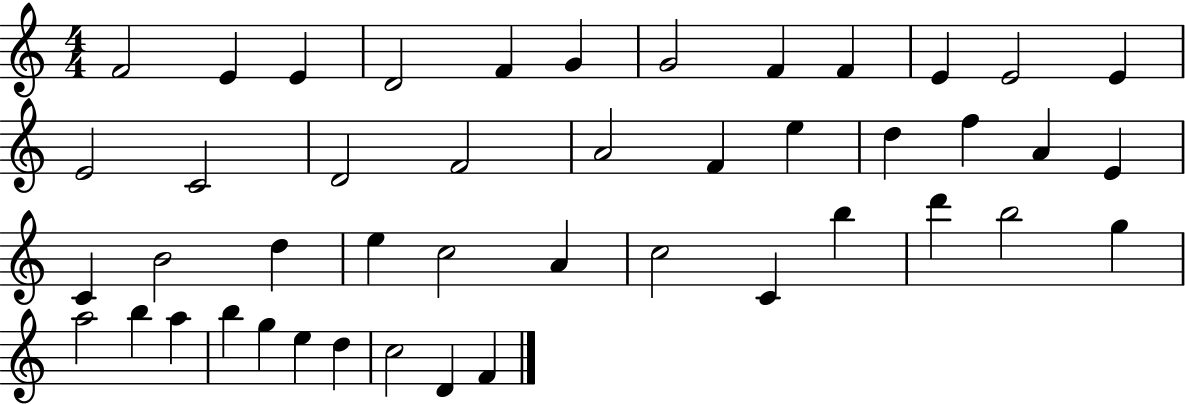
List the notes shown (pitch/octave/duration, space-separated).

F4/h E4/q E4/q D4/h F4/q G4/q G4/h F4/q F4/q E4/q E4/h E4/q E4/h C4/h D4/h F4/h A4/h F4/q E5/q D5/q F5/q A4/q E4/q C4/q B4/h D5/q E5/q C5/h A4/q C5/h C4/q B5/q D6/q B5/h G5/q A5/h B5/q A5/q B5/q G5/q E5/q D5/q C5/h D4/q F4/q